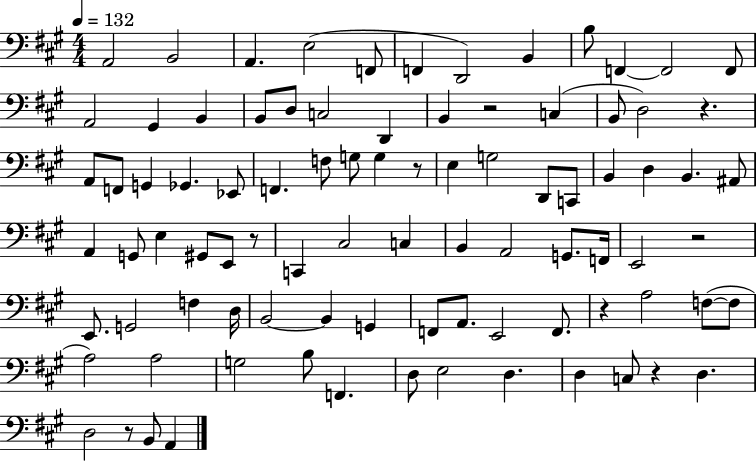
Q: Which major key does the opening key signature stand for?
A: A major